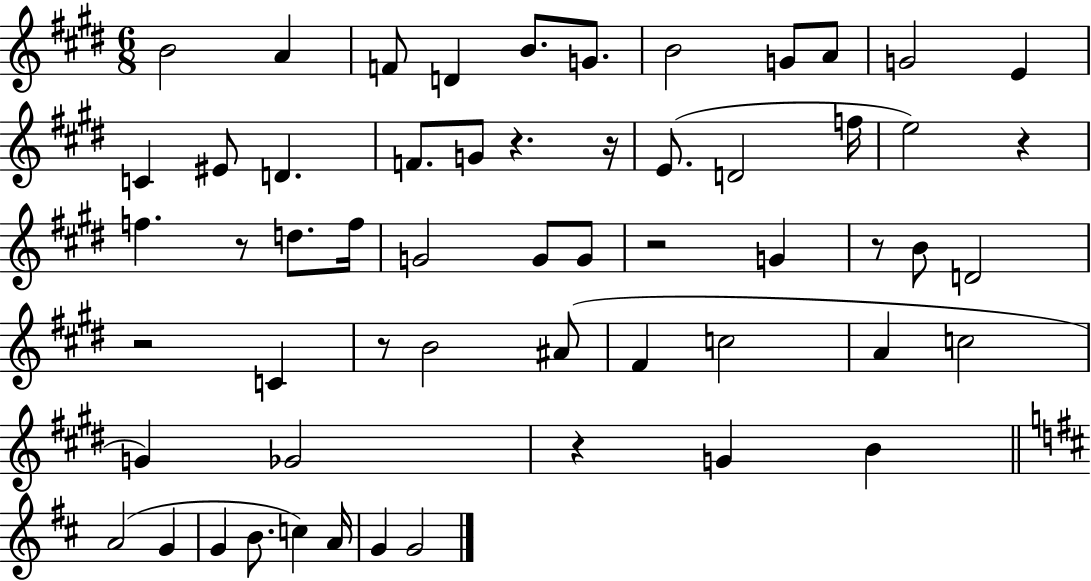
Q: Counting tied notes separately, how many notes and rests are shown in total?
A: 57